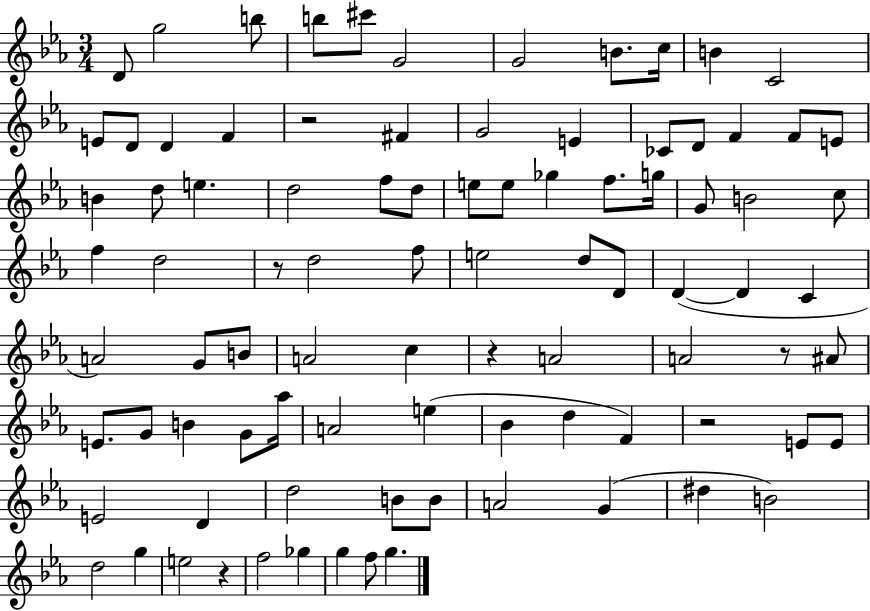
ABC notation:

X:1
T:
M:3/4
L:1/8
K:Eb
D g4 =b | =b ^c' G4 | G4 =B3/2 c/2 | =B2 C4 |
=E D D2 F2 | z4 ^F2 | G4 =E2 | _C D F2 F =E |
=B2 d =e3 | d4 f d | =e =e _g2 f3/2 =g/2 | G =B4 c |
f2 d4 | z d4 f | =e4 d D | (D2- D2 C2 |
=A4) G =B | =A4 c2 | z2 =A4 | =A4 z ^A |
=E3/2 G =B2 G a/2 | =A4 (=e2 | B2 d2 F2) | z4 =E =E |
=E4 D2 | d4 =B =B | =A4 (G2 | ^d2 =B4) |
d4 g2 | =e4 z2 | f4 _g2 | g2 f g3 |]